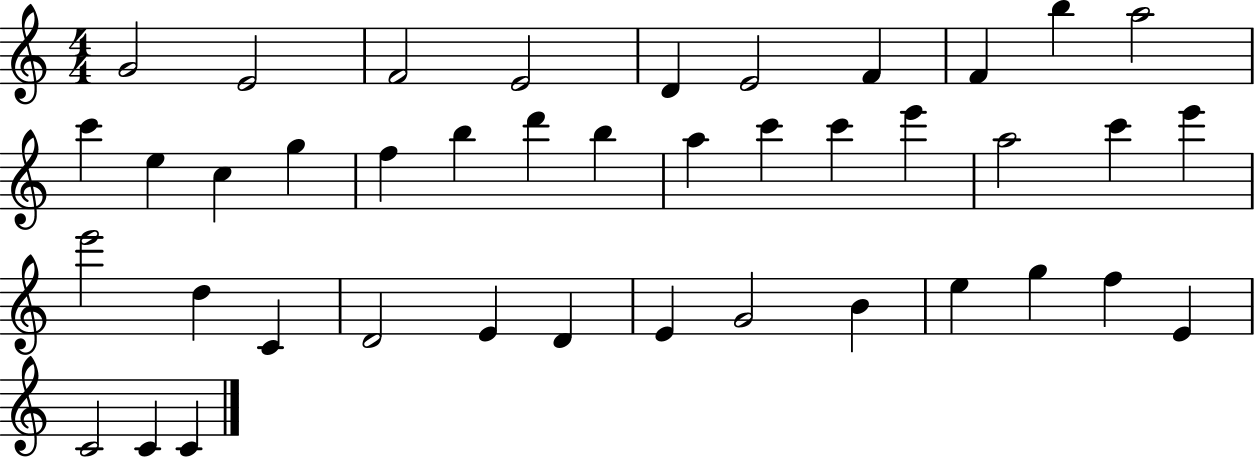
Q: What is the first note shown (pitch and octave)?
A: G4